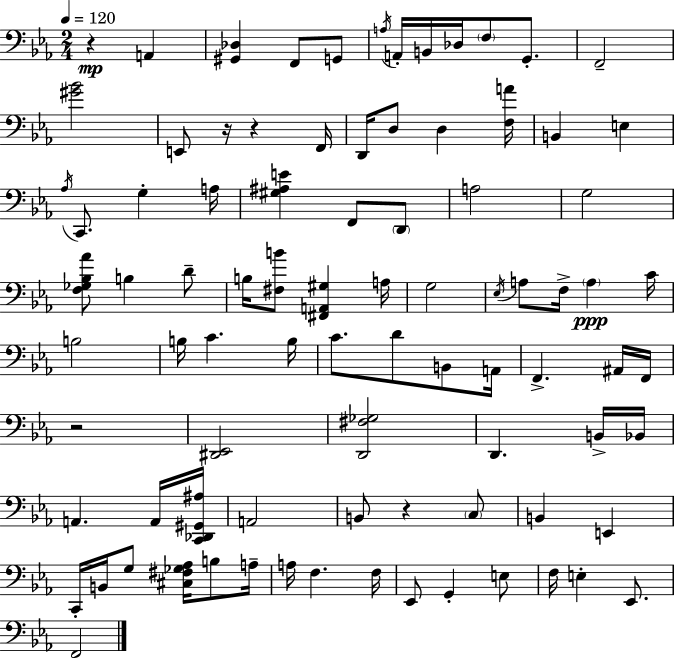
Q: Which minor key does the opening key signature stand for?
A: C minor